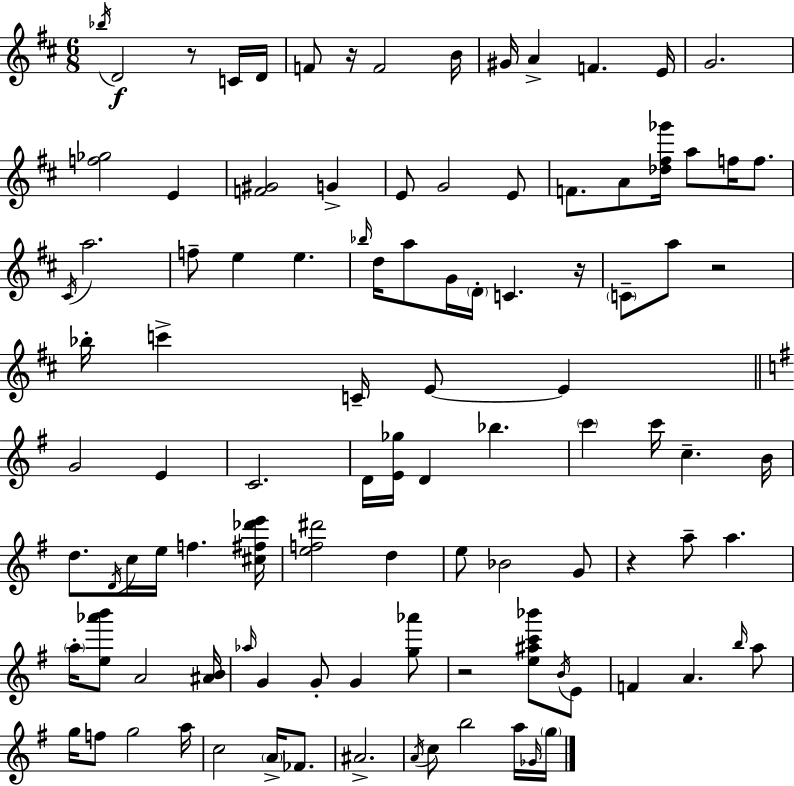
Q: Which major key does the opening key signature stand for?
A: D major